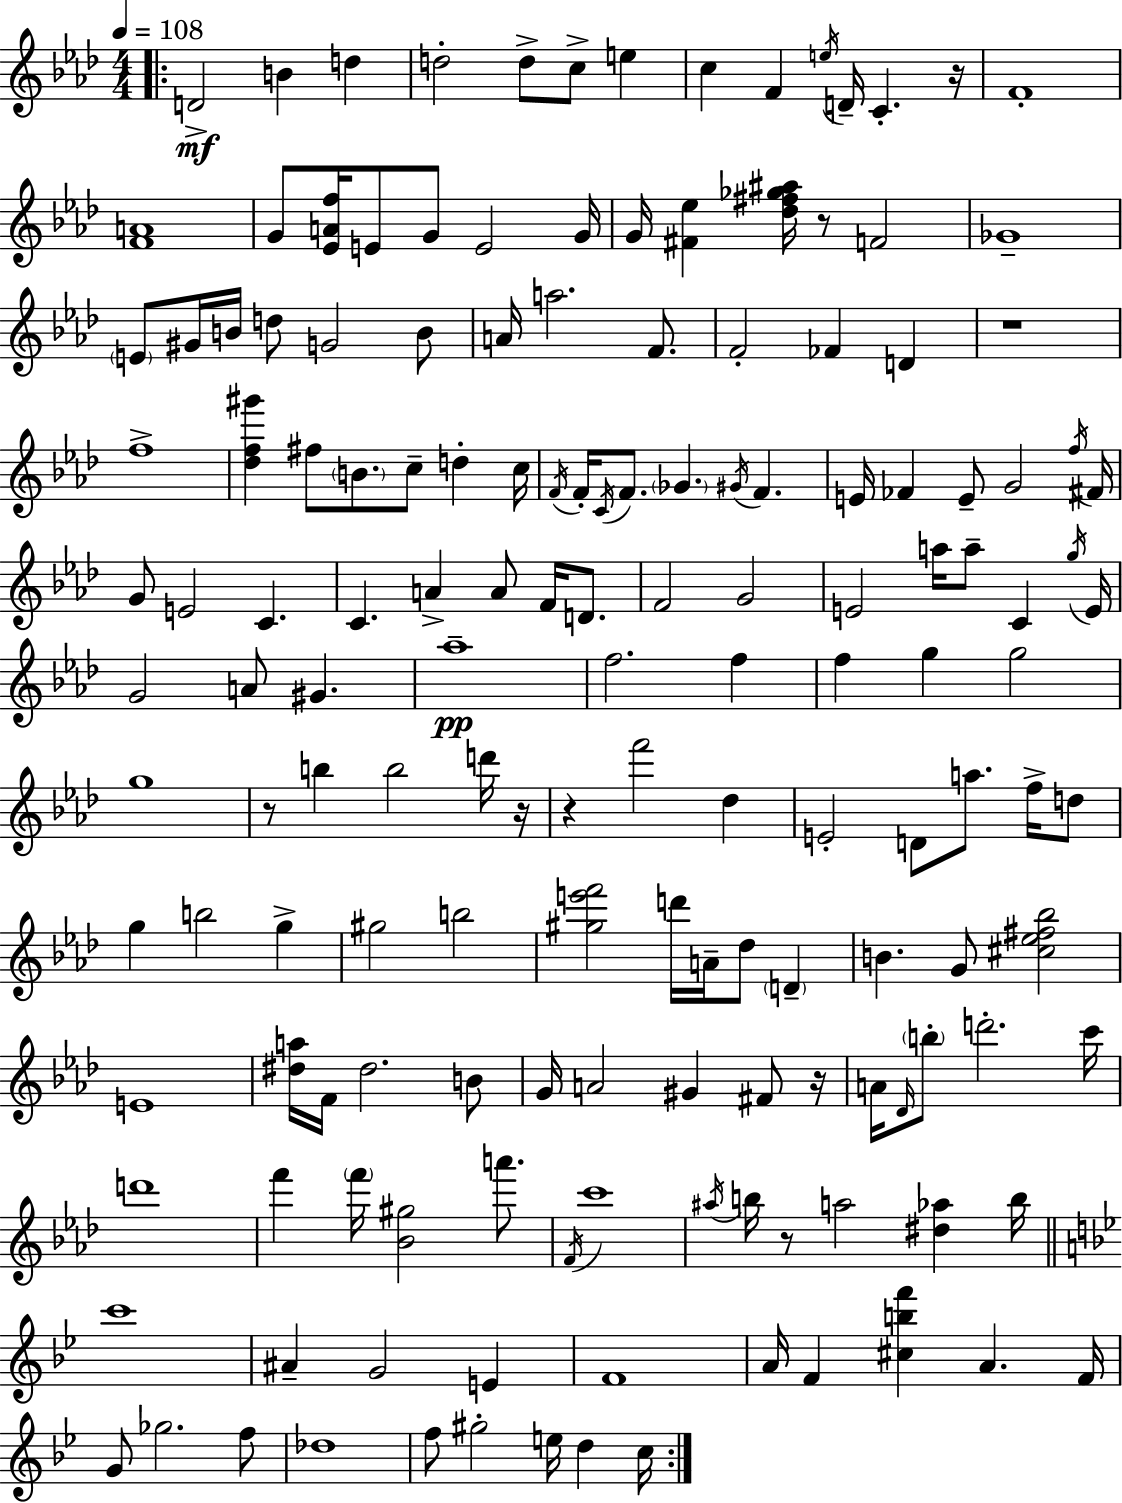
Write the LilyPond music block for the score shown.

{
  \clef treble
  \numericTimeSignature
  \time 4/4
  \key f \minor
  \tempo 4 = 108
  \repeat volta 2 { \bar ".|:" d'2->\mf b'4 d''4 | d''2-. d''8-> c''8-> e''4 | c''4 f'4 \acciaccatura { e''16 } d'16-- c'4.-. r16 | f'1-. | \break <f' a'>1 | g'8 <ees' a' f''>16 e'8 g'8 e'2 g'16 | g'16 <fis' ees''>4 <des'' fis'' ges'' ais''>16 r8 f'2 | ges'1-- | \break \parenthesize e'8 gis'16 b'16 d''8 g'2 b'8 | a'16 a''2. f'8. | f'2-. fes'4 d'4 | r1 | \break f''1-> | <des'' f'' gis'''>4 fis''8 \parenthesize b'8. c''8-- d''4-. c''16 | \acciaccatura { f'16 } f'16-. \acciaccatura { c'16 } f'8. \parenthesize ges'4. \acciaccatura { gis'16 } f'4. | e'16 fes'4 e'8-- g'2 \acciaccatura { f''16 } fis'16 | \break g'8 e'2 c'4. | c'4. a'4-> a'8 f'16 d'8. | f'2 g'2 | e'2 a''16 a''8-- c'4 \acciaccatura { g''16 } e'16 | \break g'2 a'8 gis'4. | aes''1--\pp | f''2. f''4 | f''4 g''4 g''2 | \break g''1 | r8 b''4 b''2 d'''16 r16 | r4 f'''2 des''4 | e'2-. d'8 a''8. f''16-> d''8 | \break g''4 b''2 g''4-> | gis''2 b''2 | <gis'' e''' f'''>2 d'''16 a'16-- des''8 \parenthesize d'4-- | b'4. g'8 <cis'' ees'' fis'' bes''>2 | \break e'1 | <dis'' a''>16 f'16 dis''2. b'8 | g'16 a'2 gis'4 fis'8 r16 | a'16 \grace { des'16 } \parenthesize b''8-. d'''2.-. c'''16 | \break d'''1 | f'''4 \parenthesize f'''16 <bes' gis''>2 a'''8. | \acciaccatura { f'16 } c'''1 | \acciaccatura { ais''16 } b''16 r8 a''2 <dis'' aes''>4 b''16 | \break \bar "||" \break \key bes \major c'''1 | ais'4-- g'2 e'4 | f'1 | a'16 f'4 <cis'' b'' f'''>4 a'4. f'16 | \break g'8 ges''2. f''8 | des''1 | f''8 gis''2-. e''16 d''4 c''16 | }
}